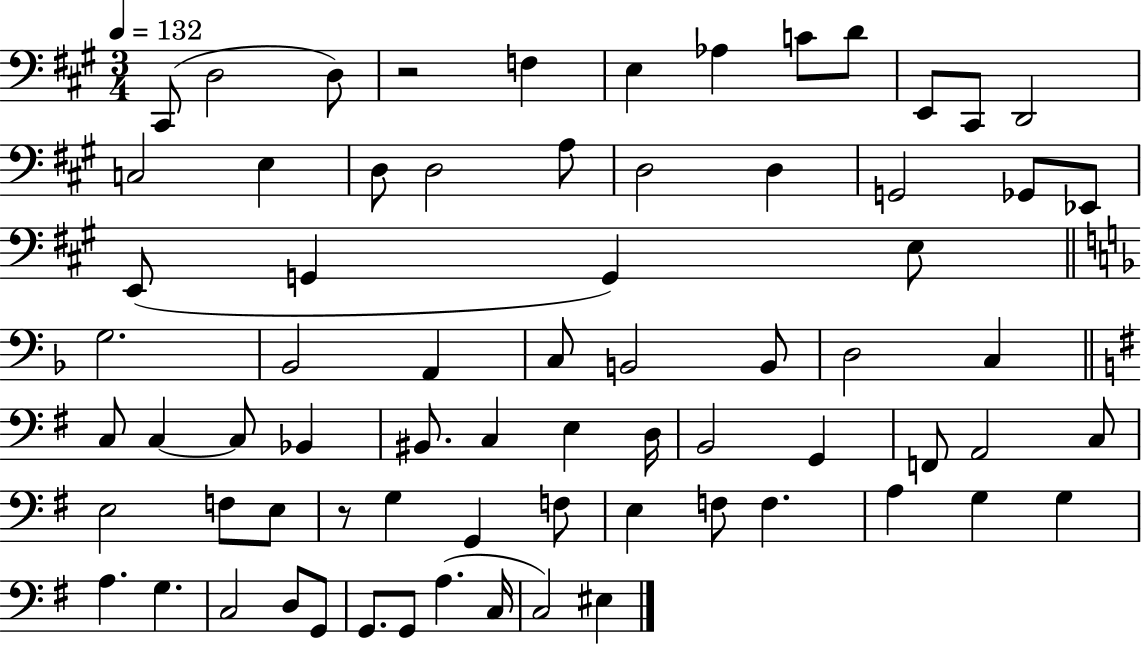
X:1
T:
M:3/4
L:1/8
Q:1/4=132
K:A clef=bass
(C,, D,4 D,) | z4 =F,2 | E,2 _A,2 =C D | E,, C,, D,,4 |
=C,4 E,2 | D, D,4 A, | D,4 D,2 | =G,,4 _G,, _E,, |
(E,, =G,,2 =G,,2) E, ||
K:Dm clef=bass
G,6 | B,,4 A,,2 | C, =B,,4 =B,, | D,4 C,2 ||
K:Em clef=bass
C, C,2- C, _B,,2 | ^B,,3/2 C,2 E,2 D,/2 | B,,4 G,,2 | =F,, A,,4 C, |
E,4 =F, E, | z G,2 G,,2 =F, | E,2 =F, =F,3 | A,2 G,2 G,2 |
A,3 G,3 | C,4 D, G,, | G,,3/2 G,, (A,3 C,/2 | C,4) ^E,2 |]